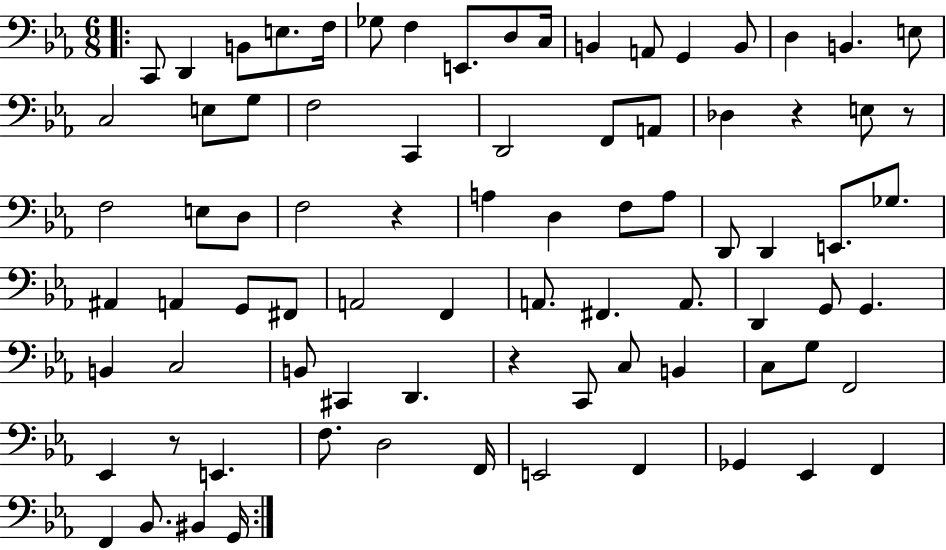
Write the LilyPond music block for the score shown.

{
  \clef bass
  \numericTimeSignature
  \time 6/8
  \key ees \major
  \repeat volta 2 { \bar ".|:" c,8 d,4 b,8 e8. f16 | ges8 f4 e,8. d8 c16 | b,4 a,8 g,4 b,8 | d4 b,4. e8 | \break c2 e8 g8 | f2 c,4 | d,2 f,8 a,8 | des4 r4 e8 r8 | \break f2 e8 d8 | f2 r4 | a4 d4 f8 a8 | d,8 d,4 e,8. ges8. | \break ais,4 a,4 g,8 fis,8 | a,2 f,4 | a,8. fis,4. a,8. | d,4 g,8 g,4. | \break b,4 c2 | b,8 cis,4 d,4. | r4 c,8 c8 b,4 | c8 g8 f,2 | \break ees,4 r8 e,4. | f8. d2 f,16 | e,2 f,4 | ges,4 ees,4 f,4 | \break f,4 bes,8. bis,4 g,16 | }
}